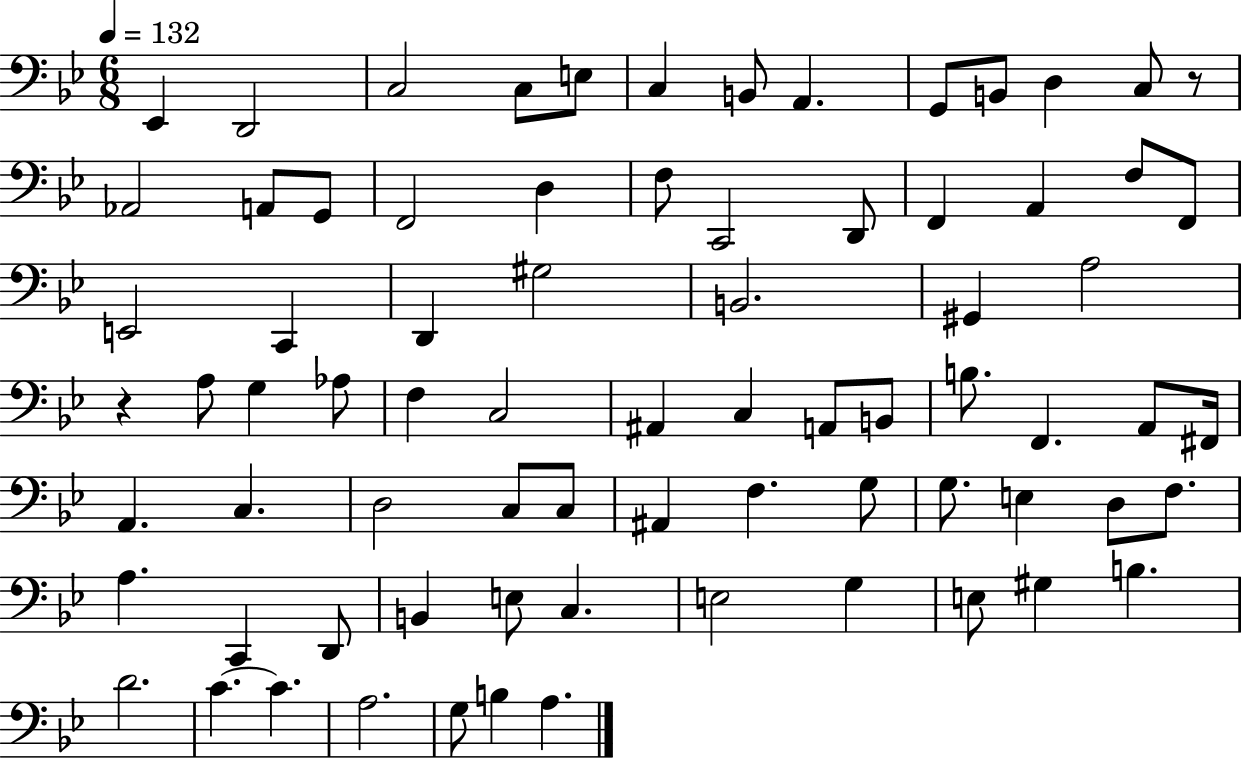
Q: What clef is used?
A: bass